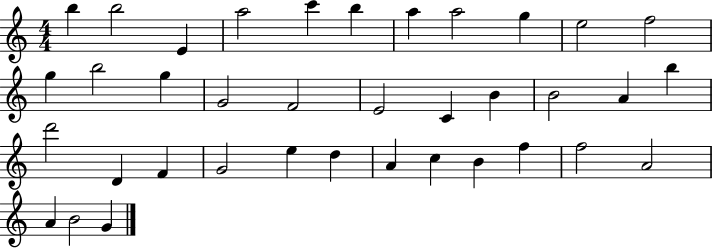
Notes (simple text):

B5/q B5/h E4/q A5/h C6/q B5/q A5/q A5/h G5/q E5/h F5/h G5/q B5/h G5/q G4/h F4/h E4/h C4/q B4/q B4/h A4/q B5/q D6/h D4/q F4/q G4/h E5/q D5/q A4/q C5/q B4/q F5/q F5/h A4/h A4/q B4/h G4/q